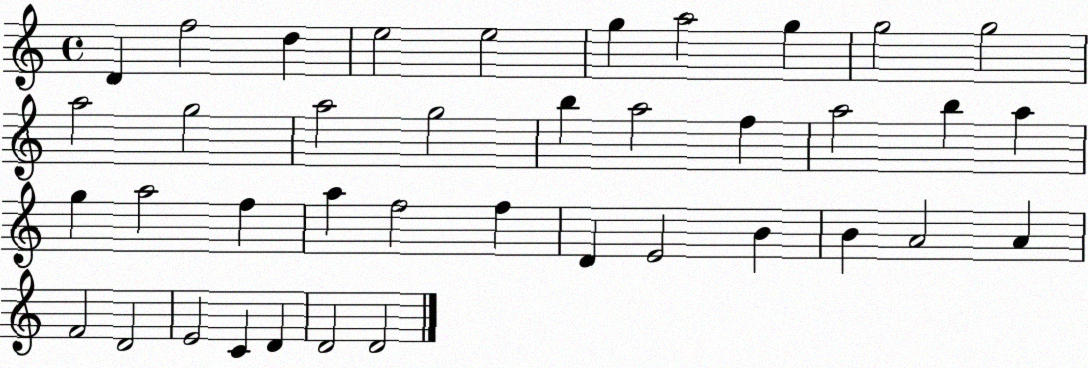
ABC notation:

X:1
T:
M:C
L:1/8
K:C
D2 f4 d2 | e4 e4 | g2 a4 g2 | g4 g4 |
a4 g4 | a4 g4 | b2 a4 f2 | a4 b2 a2 |
g2 a4 f2 | a2 f4 f2 | D2 E4 B2 | B2 A4 A2 |
F4 D4 | E4 C2 D2 | D4 D4 |]